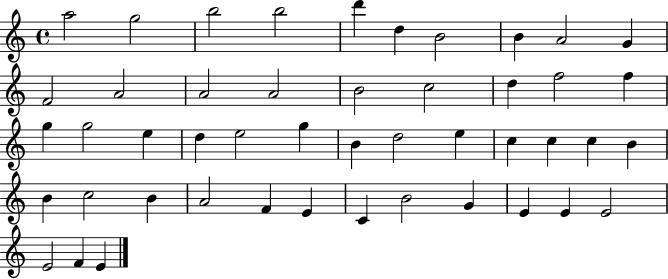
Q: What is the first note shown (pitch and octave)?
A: A5